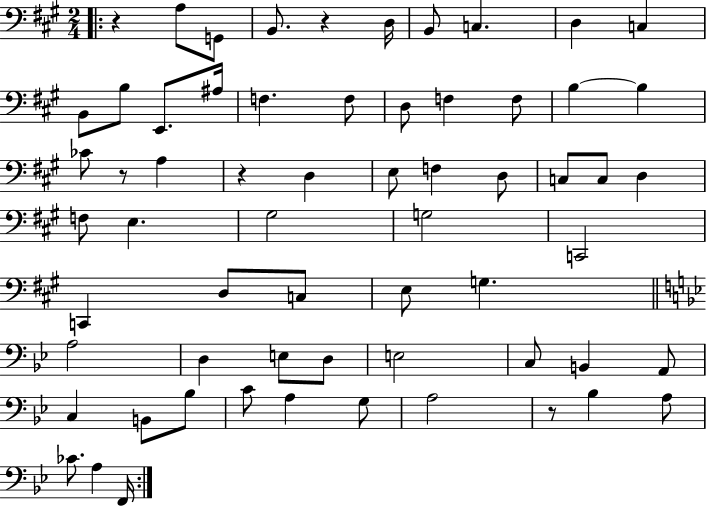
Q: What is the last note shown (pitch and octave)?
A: F2